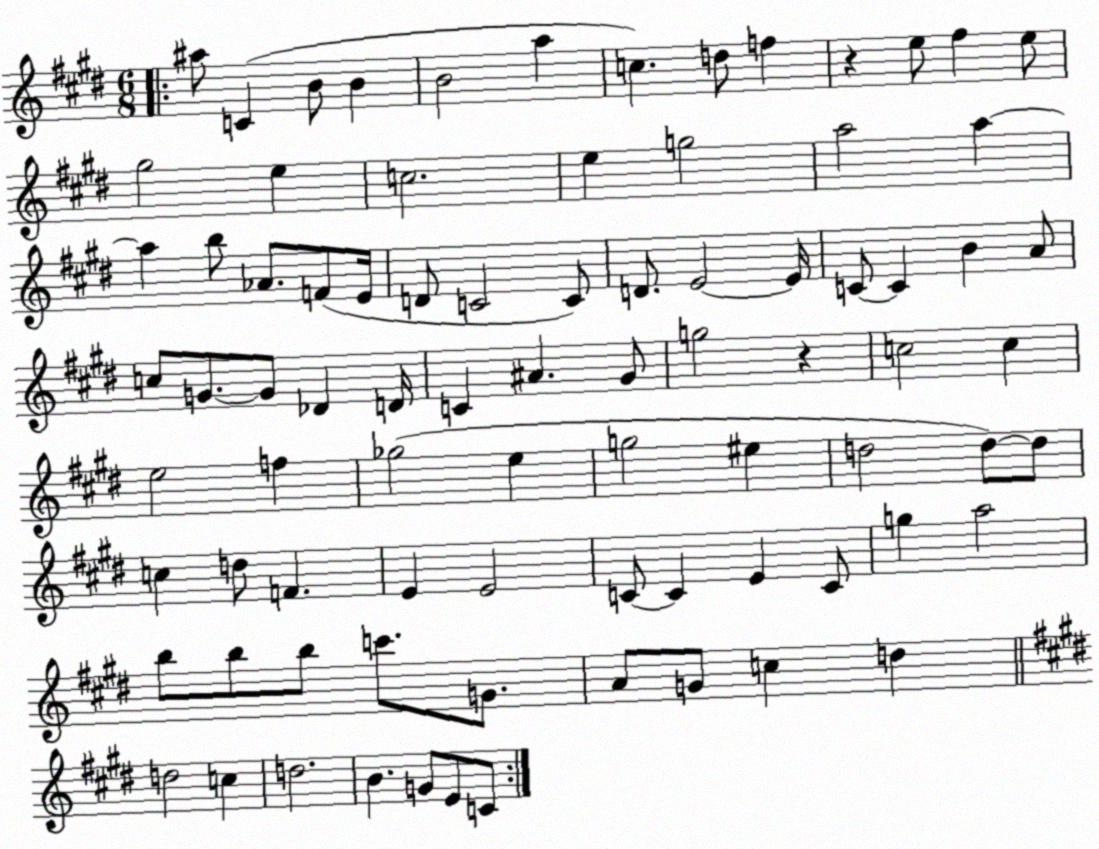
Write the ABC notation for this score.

X:1
T:
M:6/8
L:1/8
K:E
|: ^a (=C2 B B2 | B4 a2 | =c3) =d =f2 | z2 e f2 e |
g4 e2 | =c6 | e2 =g4 | a4 a2- |
a2 b _A3/2 (=F E/2 | =D =C4 =C) | =D3/2 E4- E/2 | =C- =C2 B2 A |
=c =G3/2- =G _D2 =D/2 | =C2 ^A3 G | =g4 z2 | =c4 =c2 |
e4 =f2 | (_g4 e2 | =g4 ^e2 | =d4 =d-) =d |
=c2 =d =F3 | E2 E4 | =C- =C2 E2 =C | =g2 a4 |
b b b =c'3/2 =G3/2 | A =G =c2 =d2 ||
K:E
=d4 =c2 | =d6 | B3 =G E =C :|